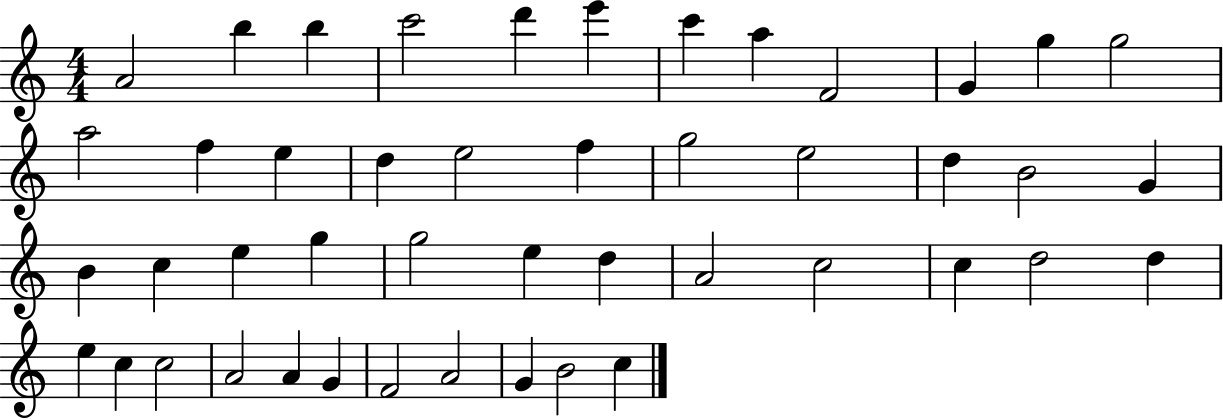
A4/h B5/q B5/q C6/h D6/q E6/q C6/q A5/q F4/h G4/q G5/q G5/h A5/h F5/q E5/q D5/q E5/h F5/q G5/h E5/h D5/q B4/h G4/q B4/q C5/q E5/q G5/q G5/h E5/q D5/q A4/h C5/h C5/q D5/h D5/q E5/q C5/q C5/h A4/h A4/q G4/q F4/h A4/h G4/q B4/h C5/q